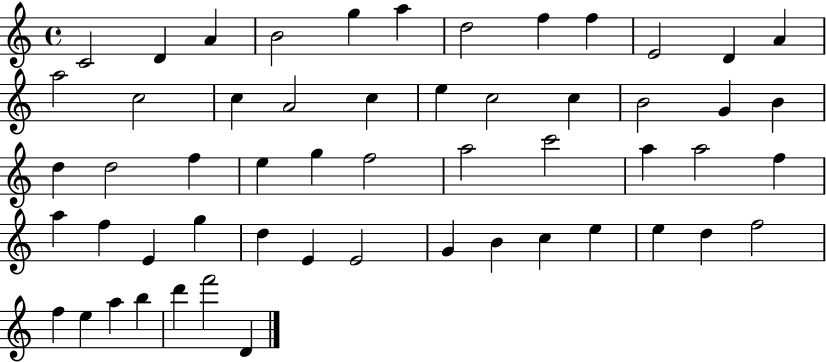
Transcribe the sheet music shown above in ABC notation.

X:1
T:
M:C
L:1/8
K:C
C4 D2 A2 | B4 g2 a2 | d4 f2 f2 | E4 D2 A2 |
a4 c4 | c2 A4 c2 | e2 c4 c2 | B4 G2 B2 |
d2 d4 f2 | e2 g2 f4 | a4 c'4 | a2 a4 f2 |
a2 f2 E2 g2 | d2 E2 E4 | G2 B2 c2 e2 | e2 d2 f4 |
f2 e2 a2 b2 | d'2 f'4 D2 |]